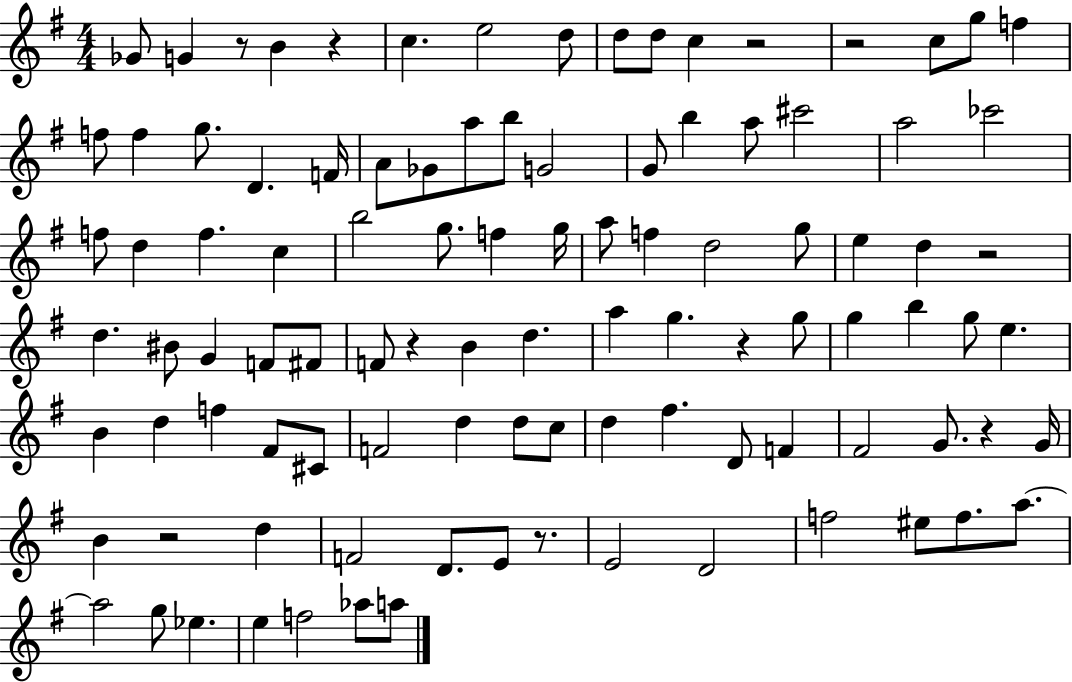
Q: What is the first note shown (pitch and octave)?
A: Gb4